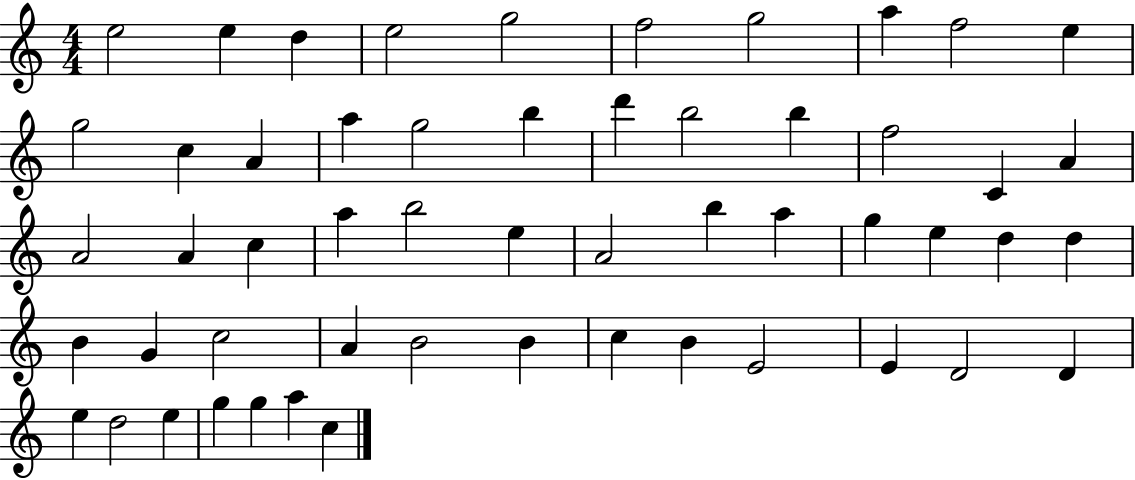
X:1
T:
M:4/4
L:1/8
K:C
e4 e2 d2 | e4 g4 | f4 g4 | a2 f4 e2 |
g4 c2 A2 | a2 g4 b2 | d'2 b4 b2 | f4 C2 A2 |
A4 A2 c2 | a2 b4 e2 | A4 b2 a2 | g2 e2 d2 d2 |
B2 G2 c4 | A2 B4 B2 | c2 B2 E4 | E2 D4 D2 |
e2 d4 e2 | g2 g2 a2 c2 |]